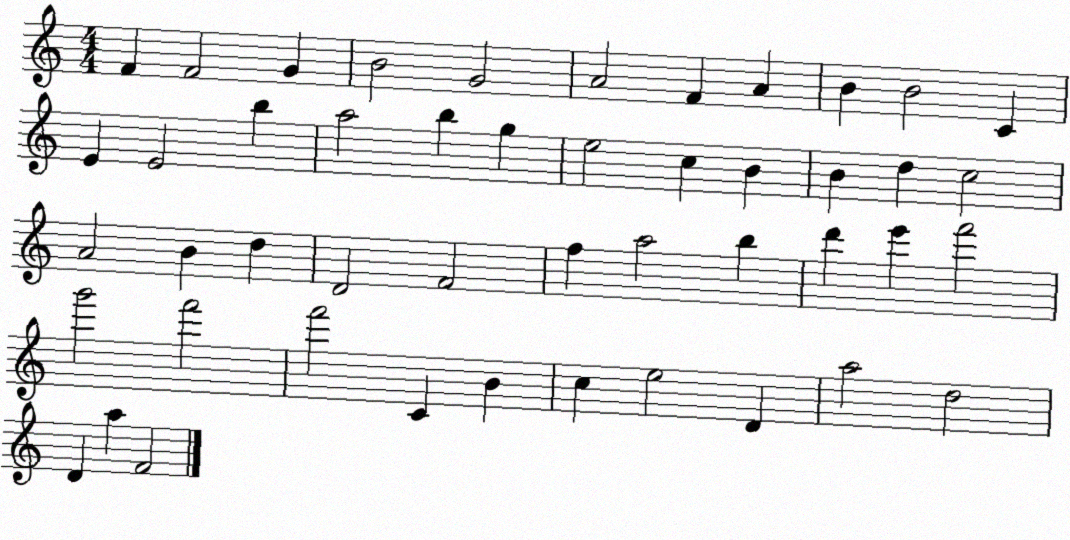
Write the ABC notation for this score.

X:1
T:
M:4/4
L:1/8
K:C
F2 F4 G2 | B4 G4 | A4 F2 A2 | B2 B4 C2 |
E2 E4 b2 | a4 b2 g2 | e4 c2 B2 | B2 d2 c4 |
A4 B2 d2 | D4 F4 | f2 a4 b2 | d'2 e'2 f'4 |
g'4 f'4 | f'4 C2 B2 | c2 e4 D2 | a4 d4 |
D2 a2 F4 |]